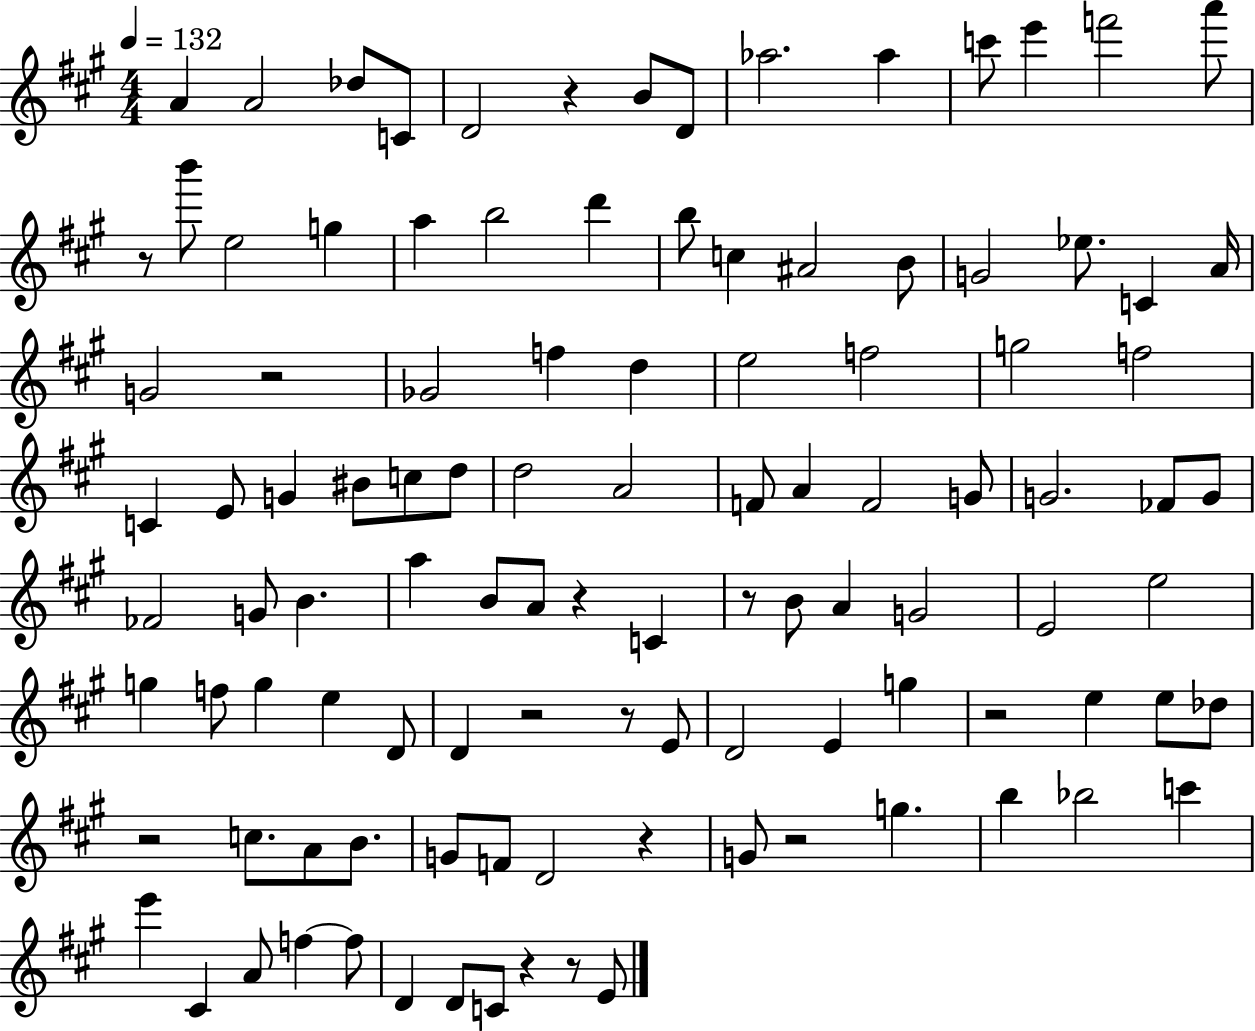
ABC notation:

X:1
T:
M:4/4
L:1/8
Q:1/4=132
K:A
A2 A4 _d =C | D4 z2 B D | _a6 _a2 | =c' e'2 =f'4 a' |
z b' e4 =g2 | a2 b4 d'2 | b =c2 ^A4 B | =G4 _e3/2 =C2 A/2 |
=G4 z4 | _G4 =f2 d2 | e4 =f4 | =g4 =f4 |
=C2 E =G2 ^B =c d | d4 A4 | =F A2 =F4 =G | =G6 _F =G |
_F4 =G B3 | a2 B A z2 =C2 | z B A2 =G4 | E4 e4 |
=g2 =f =g2 e2 D | D2 z4 z E | D4 E2 =g2 | z4 e2 e _d |
z4 =c3/2 A B3/2 | =G =F D4 z2 | =G z4 =g3 | b2 _b4 =c'2 |
e'2 C2 A =f2- =f | D2 D =C z2 z E |]